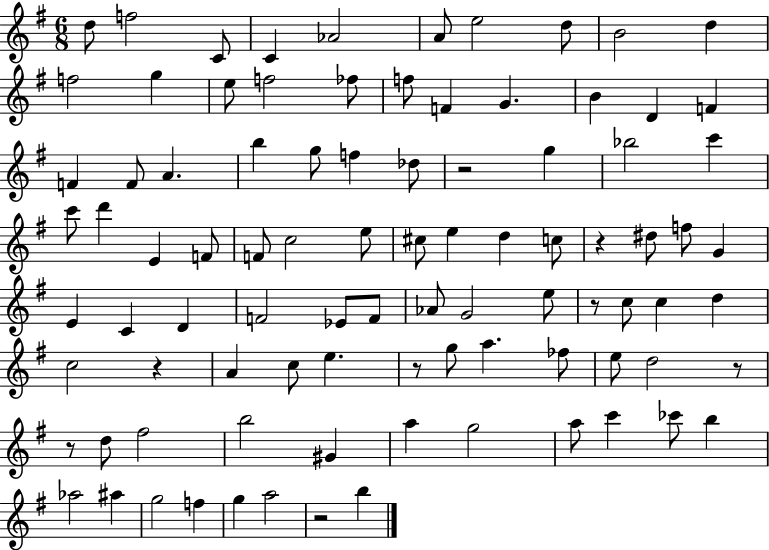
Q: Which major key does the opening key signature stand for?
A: G major